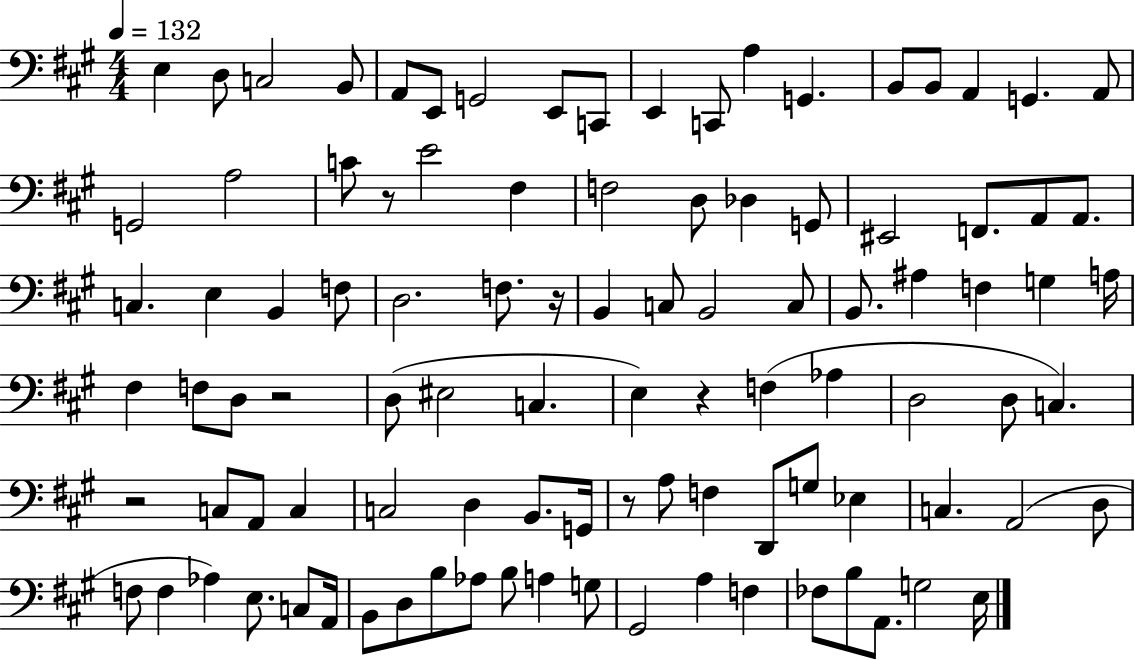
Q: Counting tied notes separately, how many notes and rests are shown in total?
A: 100